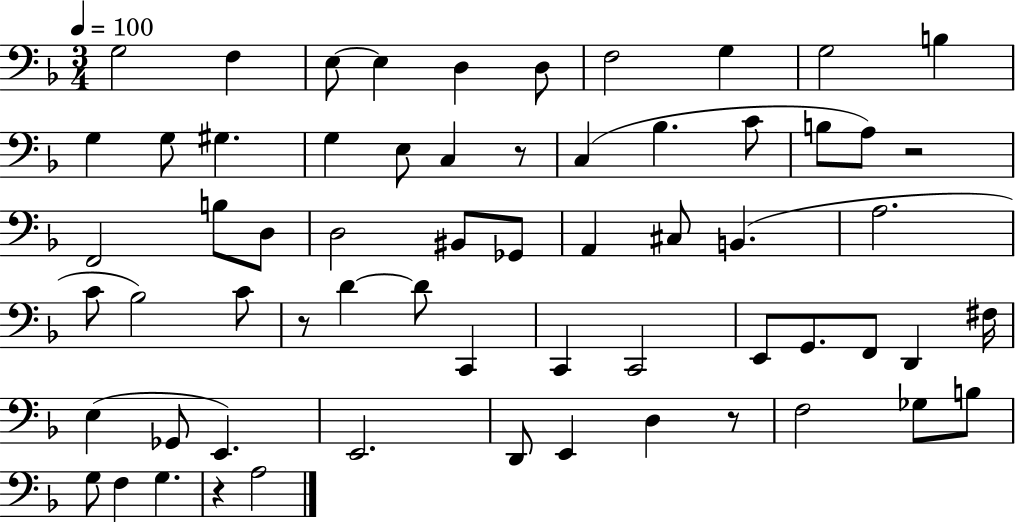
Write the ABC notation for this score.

X:1
T:
M:3/4
L:1/8
Q:1/4=100
K:F clef=bass
G,4 F,2 | E,- E,2 D,2 D, | F,4 G,2 | G,4 =B,2 |
G,2 G, ^G,3 | G,2 E, C,2 z | (C,2 B,3 C | =B, A,) z4 |
F,,4 =B, D, | D,4 ^B,, _G,, | A,,2 ^C, (=B,,3 | A,6 |
C B,4) C | z D2- D C,,2 | C,,2 C,,4 | E,, G,,3/2 F,, D,,2 ^F,/2 |
(E,2 _G,, E,,3) | E,,6 | D,, E,,2 D,2 z | F,4 _G, =B, |
G, F,2 G,3 | z2 A,4 |]